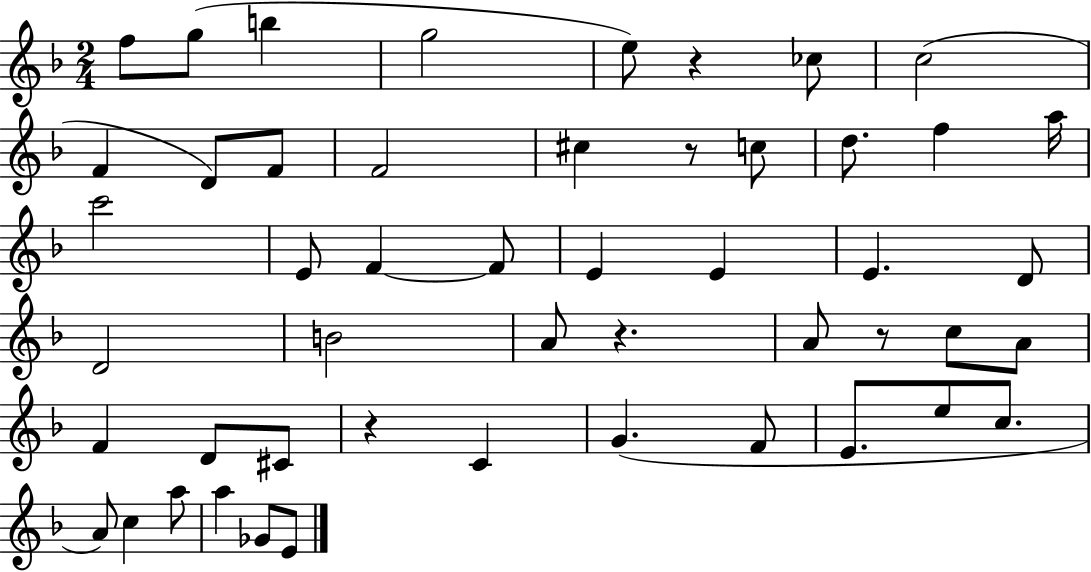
F5/e G5/e B5/q G5/h E5/e R/q Cb5/e C5/h F4/q D4/e F4/e F4/h C#5/q R/e C5/e D5/e. F5/q A5/s C6/h E4/e F4/q F4/e E4/q E4/q E4/q. D4/e D4/h B4/h A4/e R/q. A4/e R/e C5/e A4/e F4/q D4/e C#4/e R/q C4/q G4/q. F4/e E4/e. E5/e C5/e. A4/e C5/q A5/e A5/q Gb4/e E4/e